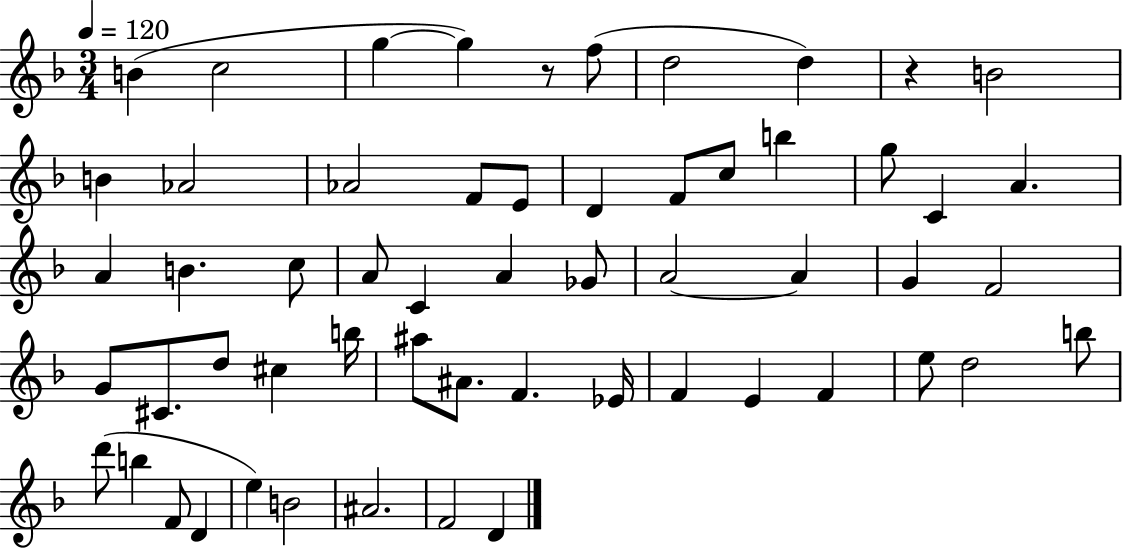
X:1
T:
M:3/4
L:1/8
Q:1/4=120
K:F
(=B2 c4 | g2- g2) z (f | d4 d2) | z2 =B4 |
=B2 _A4 | _A4 F E | D2 F c =b2 | g C2 A3 |
A2 =B3 c | A C2 A2 _G | A4- A2 | G2 F4 |
G ^C3/2 d ^c2 =b/2 | ^a ^A3/2 F3 _E/2 | F2 E2 F2 | e d4 =b |
(d' =b2 F D2 | e2) =B4 | ^A6 | F4 D2 |]